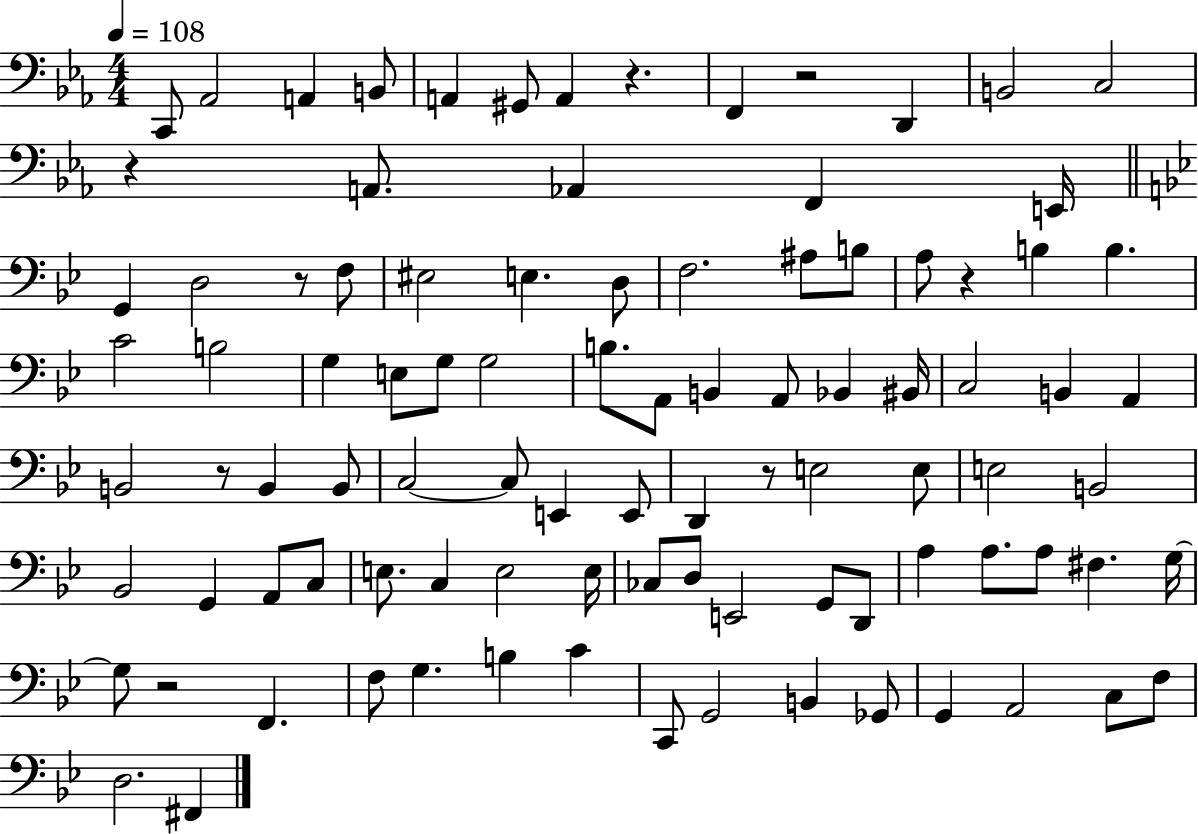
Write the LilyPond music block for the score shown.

{
  \clef bass
  \numericTimeSignature
  \time 4/4
  \key ees \major
  \tempo 4 = 108
  c,8 aes,2 a,4 b,8 | a,4 gis,8 a,4 r4. | f,4 r2 d,4 | b,2 c2 | \break r4 a,8. aes,4 f,4 e,16 | \bar "||" \break \key bes \major g,4 d2 r8 f8 | eis2 e4. d8 | f2. ais8 b8 | a8 r4 b4 b4. | \break c'2 b2 | g4 e8 g8 g2 | b8. a,8 b,4 a,8 bes,4 bis,16 | c2 b,4 a,4 | \break b,2 r8 b,4 b,8 | c2~ c8 e,4 e,8 | d,4 r8 e2 e8 | e2 b,2 | \break bes,2 g,4 a,8 c8 | e8. c4 e2 e16 | ces8 d8 e,2 g,8 d,8 | a4 a8. a8 fis4. g16~ | \break g8 r2 f,4. | f8 g4. b4 c'4 | c,8 g,2 b,4 ges,8 | g,4 a,2 c8 f8 | \break d2. fis,4 | \bar "|."
}